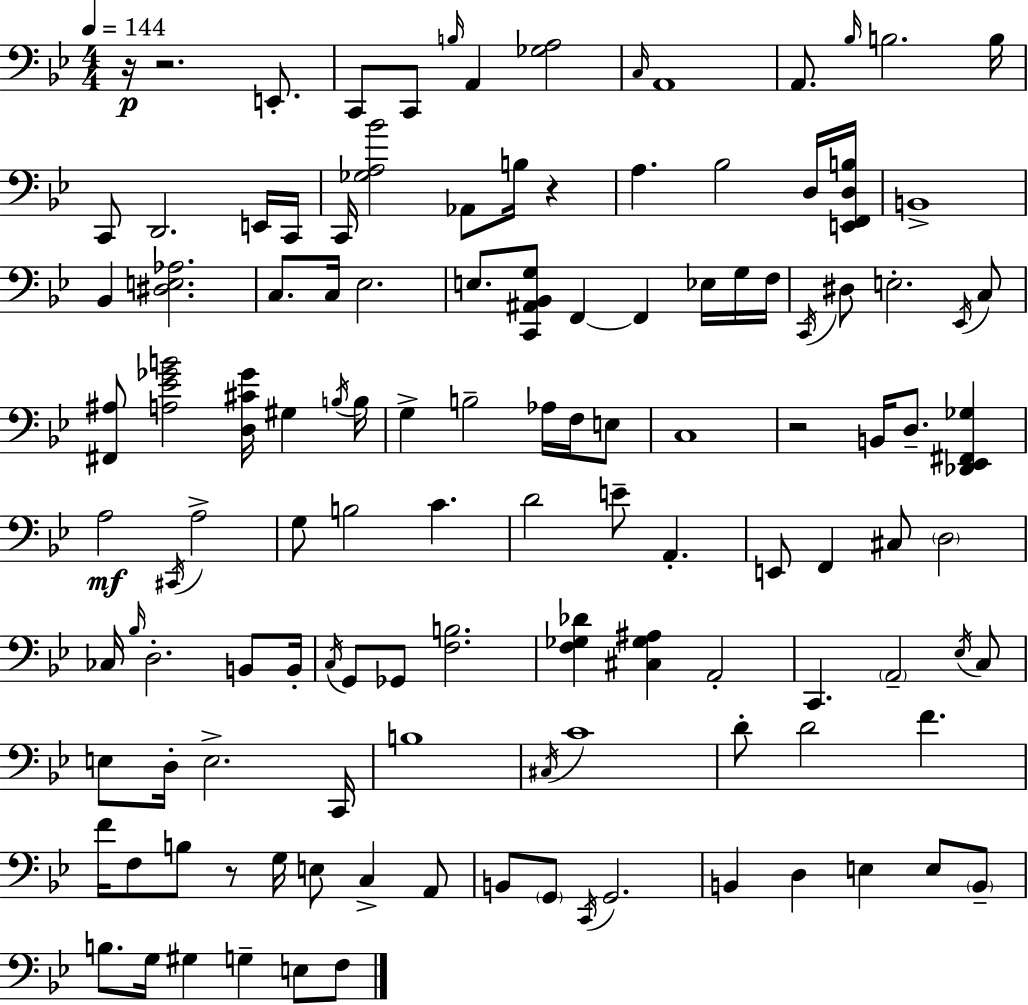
R/s R/h. E2/e. C2/e C2/e {B3/s} A2/q [Gb3,A3]/h {C3/s} A2/w A2/e. {Bb3/s} B3/h. B3/s C2/e D2/h. E2/s C2/s C2/s [Gb3,A3,Bb4]/h Ab2/e B3/s R/q A3/q. Bb3/h D3/s [E2,F2,D3,B3]/s B2/w Bb2/q [D#3,E3,Ab3]/h. C3/e. C3/s Eb3/h. E3/e. [C2,A#2,Bb2,G3]/e F2/q F2/q Eb3/s G3/s F3/s {C2/s} D#3/e E3/h. {Eb2/s} C3/e [F#2,A#3]/e [A3,Eb4,Gb4,B4]/h [D3,C#4,Gb4]/s G#3/q {B3/s} B3/s G3/q B3/h Ab3/s F3/s E3/e C3/w R/h B2/s D3/e. [Db2,Eb2,F#2,Gb3]/q A3/h {C#2/s} A3/h G3/e B3/h C4/q. D4/h E4/e A2/q. E2/e F2/q C#3/e D3/h Cb3/s {Bb3/s} D3/h. B2/e B2/s {C3/s} G2/e Gb2/e [F3,B3]/h. [F3,Gb3,Db4]/q [C#3,Gb3,A#3]/q A2/h C2/q. A2/h {Eb3/s} C3/e E3/e D3/s E3/h. C2/s B3/w {C#3/s} C4/w D4/e D4/h F4/q. F4/s F3/e B3/e R/e G3/s E3/e C3/q A2/e B2/e G2/e {C2/s} G2/h. B2/q D3/q E3/q E3/e B2/e B3/e. G3/s G#3/q G3/q E3/e F3/e